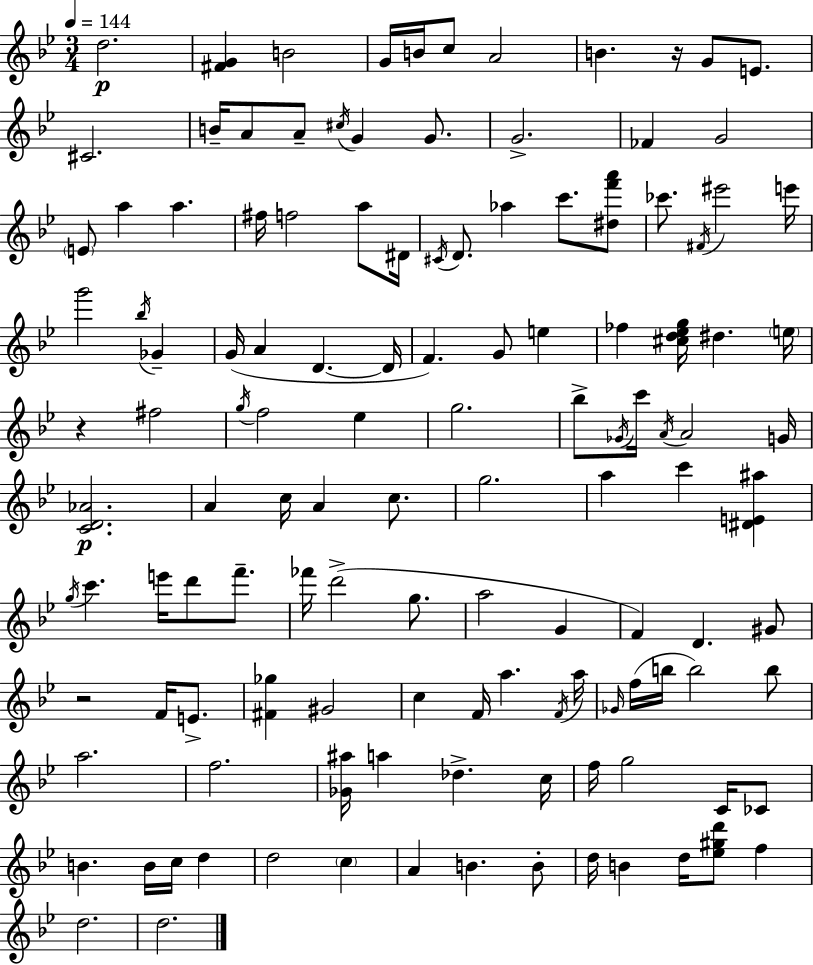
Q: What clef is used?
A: treble